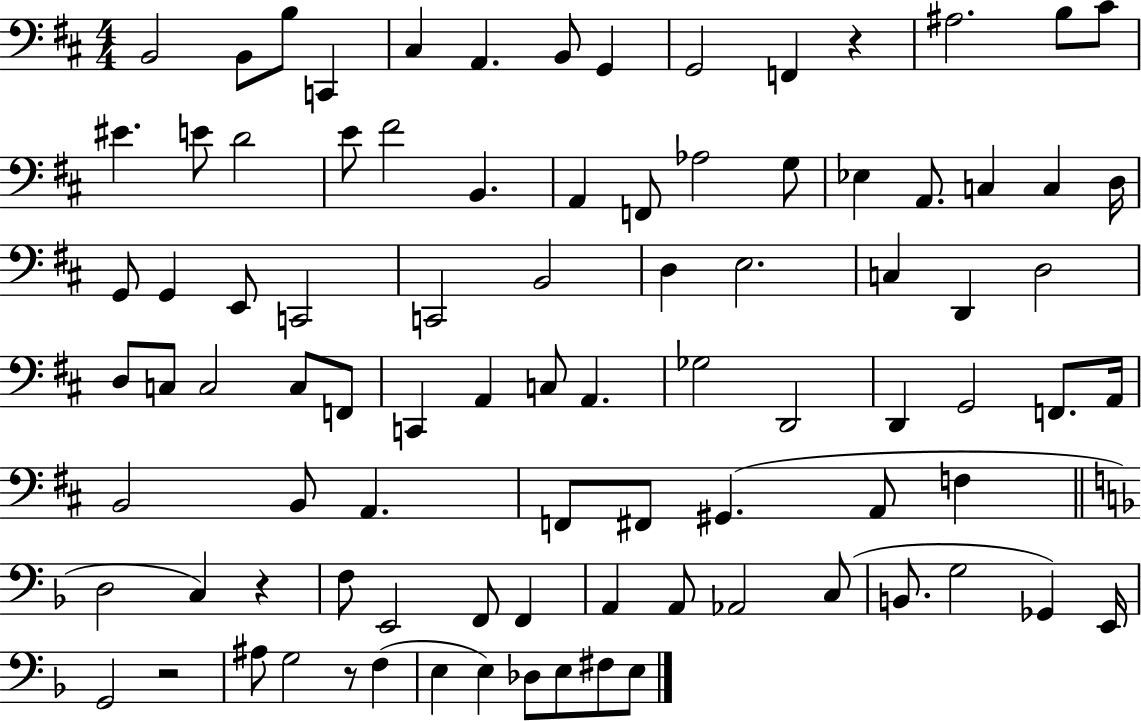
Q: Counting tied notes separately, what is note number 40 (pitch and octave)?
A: D3